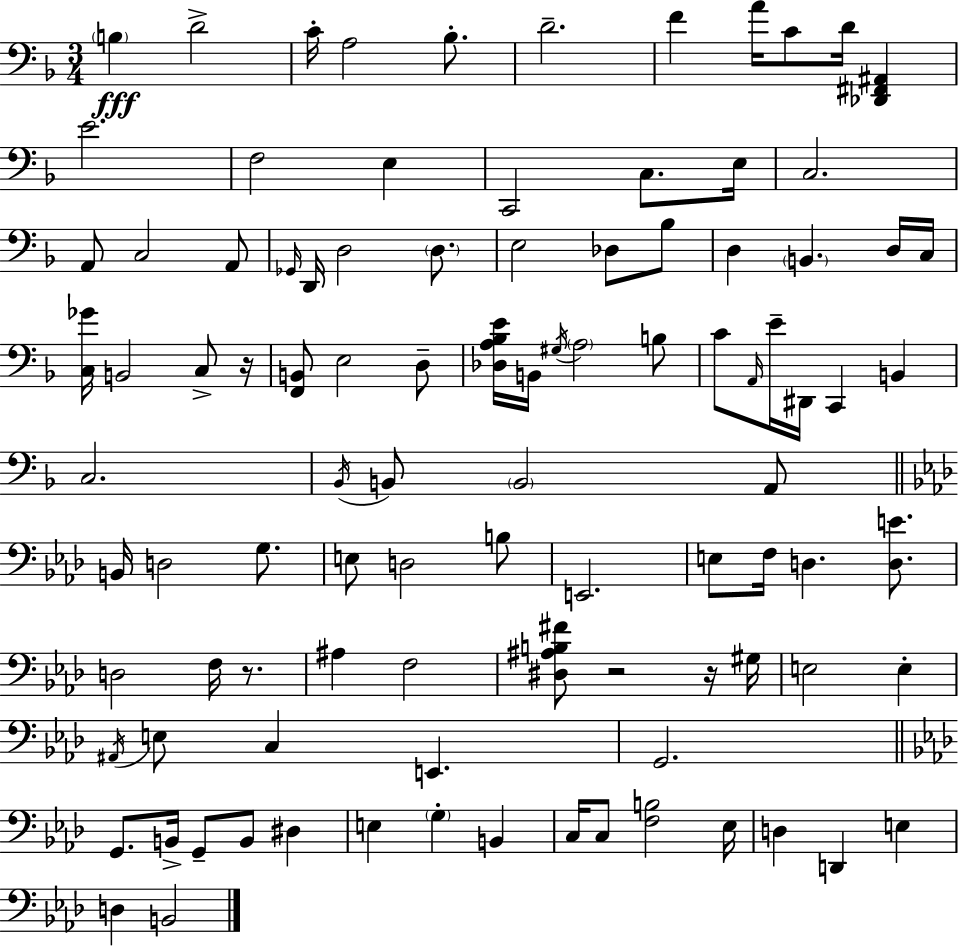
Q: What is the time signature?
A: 3/4